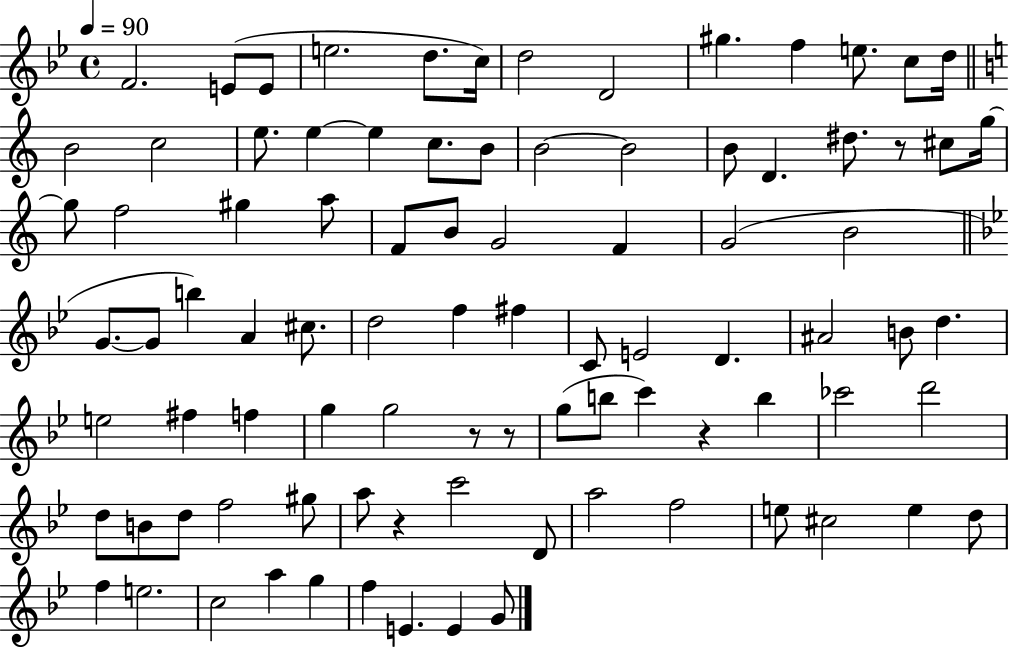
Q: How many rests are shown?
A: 5